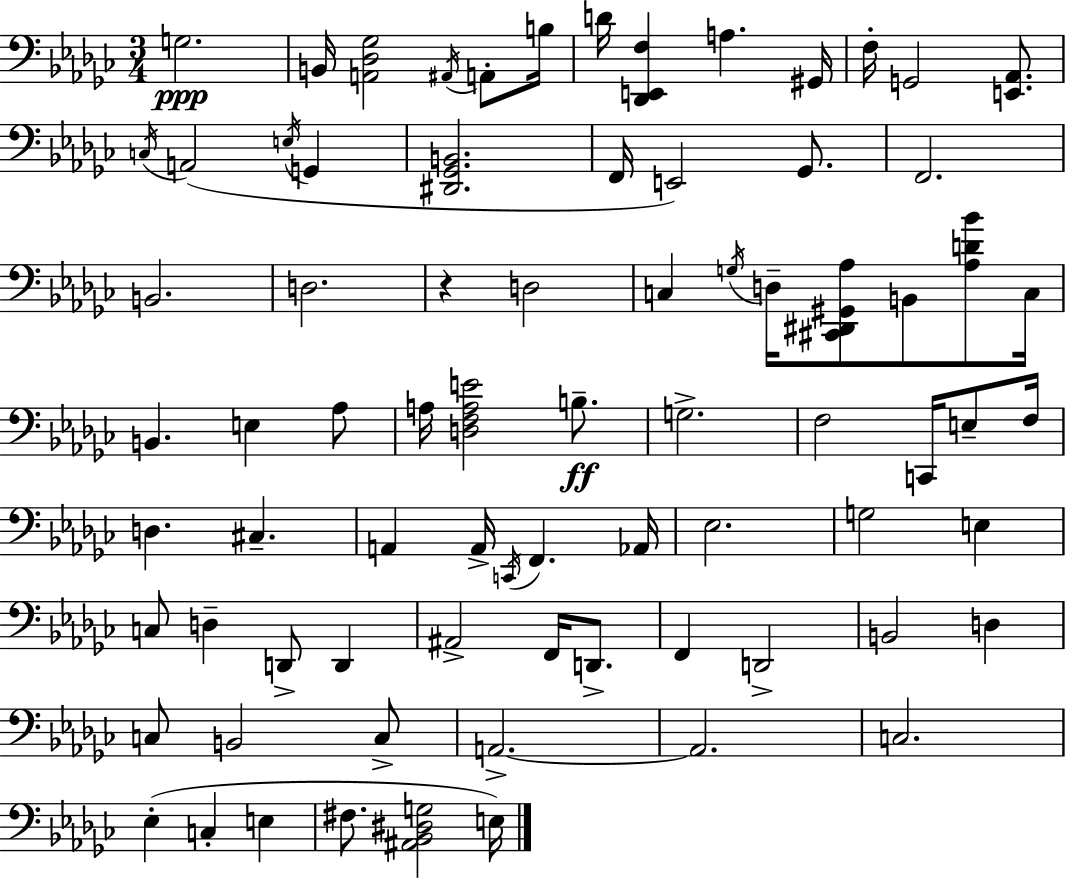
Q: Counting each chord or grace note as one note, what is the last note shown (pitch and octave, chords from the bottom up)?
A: E3